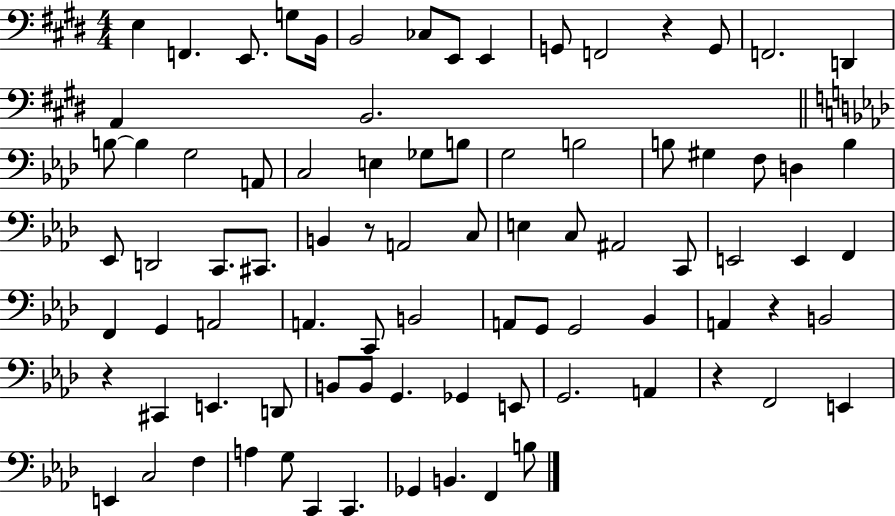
E3/q F2/q. E2/e. G3/e B2/s B2/h Cb3/e E2/e E2/q G2/e F2/h R/q G2/e F2/h. D2/q A2/q B2/h. B3/e B3/q G3/h A2/e C3/h E3/q Gb3/e B3/e G3/h B3/h B3/e G#3/q F3/e D3/q B3/q Eb2/e D2/h C2/e. C#2/e. B2/q R/e A2/h C3/e E3/q C3/e A#2/h C2/e E2/h E2/q F2/q F2/q G2/q A2/h A2/q. C2/e B2/h A2/e G2/e G2/h Bb2/q A2/q R/q B2/h R/q C#2/q E2/q. D2/e B2/e B2/e G2/q. Gb2/q E2/e G2/h. A2/q R/q F2/h E2/q E2/q C3/h F3/q A3/q G3/e C2/q C2/q. Gb2/q B2/q. F2/q B3/e